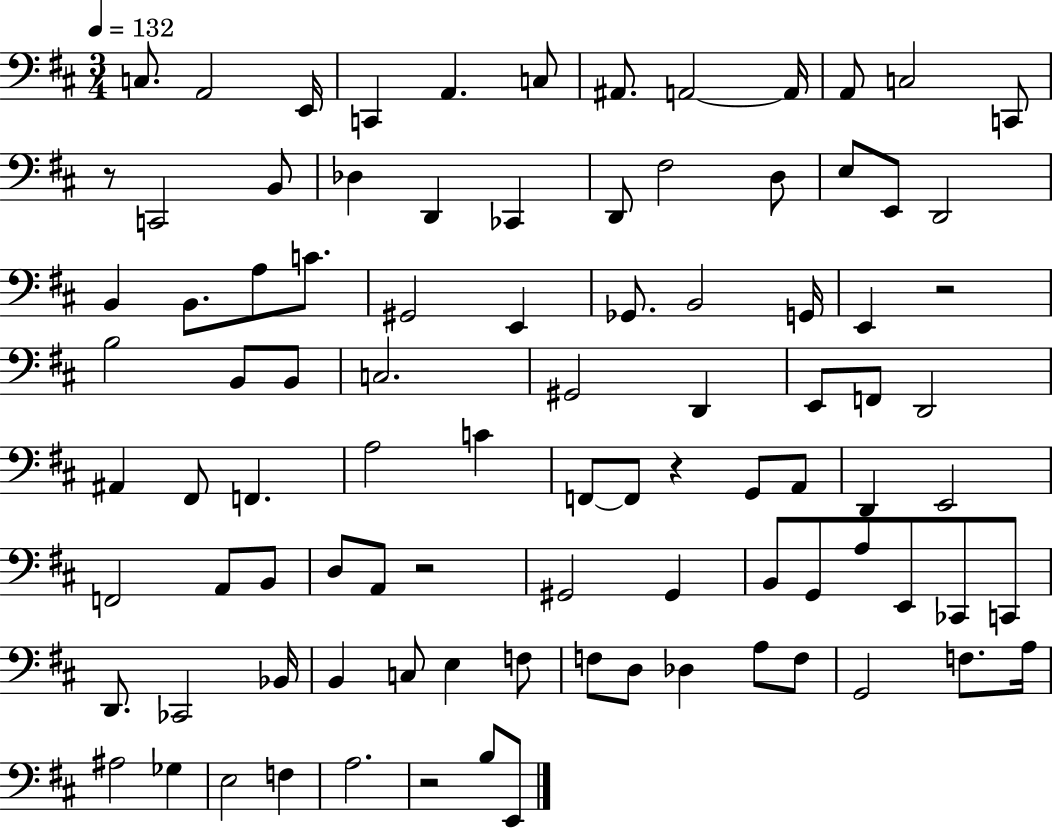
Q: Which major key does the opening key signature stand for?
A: D major